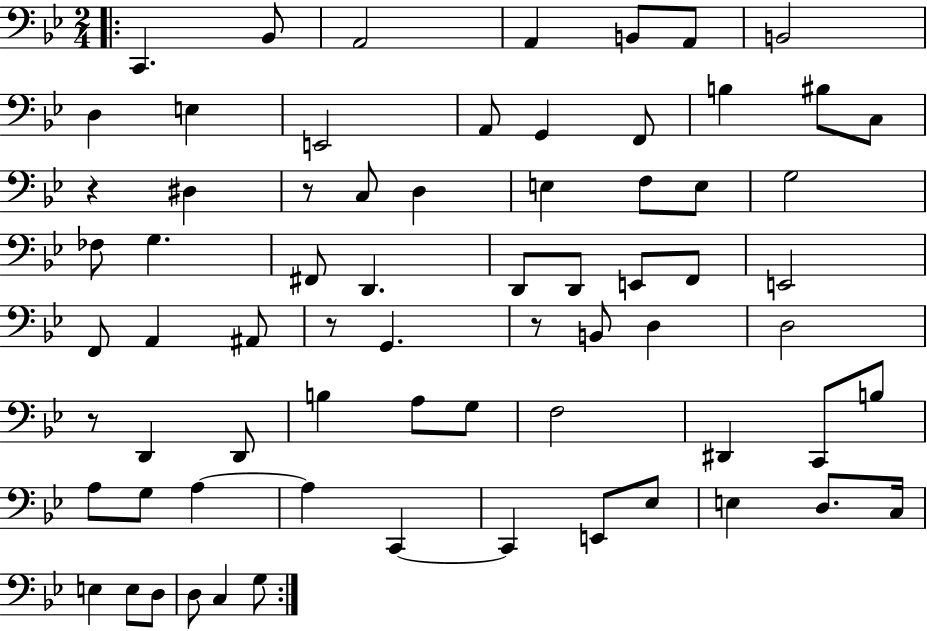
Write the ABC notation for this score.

X:1
T:
M:2/4
L:1/8
K:Bb clef=bass
|: C,,3 B,, | A,,4 | A,,2 =B,, A,, | =B,,4 |
D,2 =E,2 | =E,,4 | A,, G,,2 F,, | =B,2 ^B, C, |
z2 ^D,2 | z C, D,2 | =E,2 F, =E, | G,4 |
_F, G,3 | ^F,, D,,3 | D,, D,, =E,, F,, | =E,,4 |
F,, A,,2 ^A,, | z G,,3 | z =B,, D,2 | D,4 |
z D,,2 D,, | =B,2 A, G, | F,4 | ^D,,2 C,, =B, |
A, G, A,2- | A,2 C,,2- | C,,2 =E,, _E, | =E,2 D,3/2 C,/2 |
=E,2 =E, D, | D, C,2 G, :|